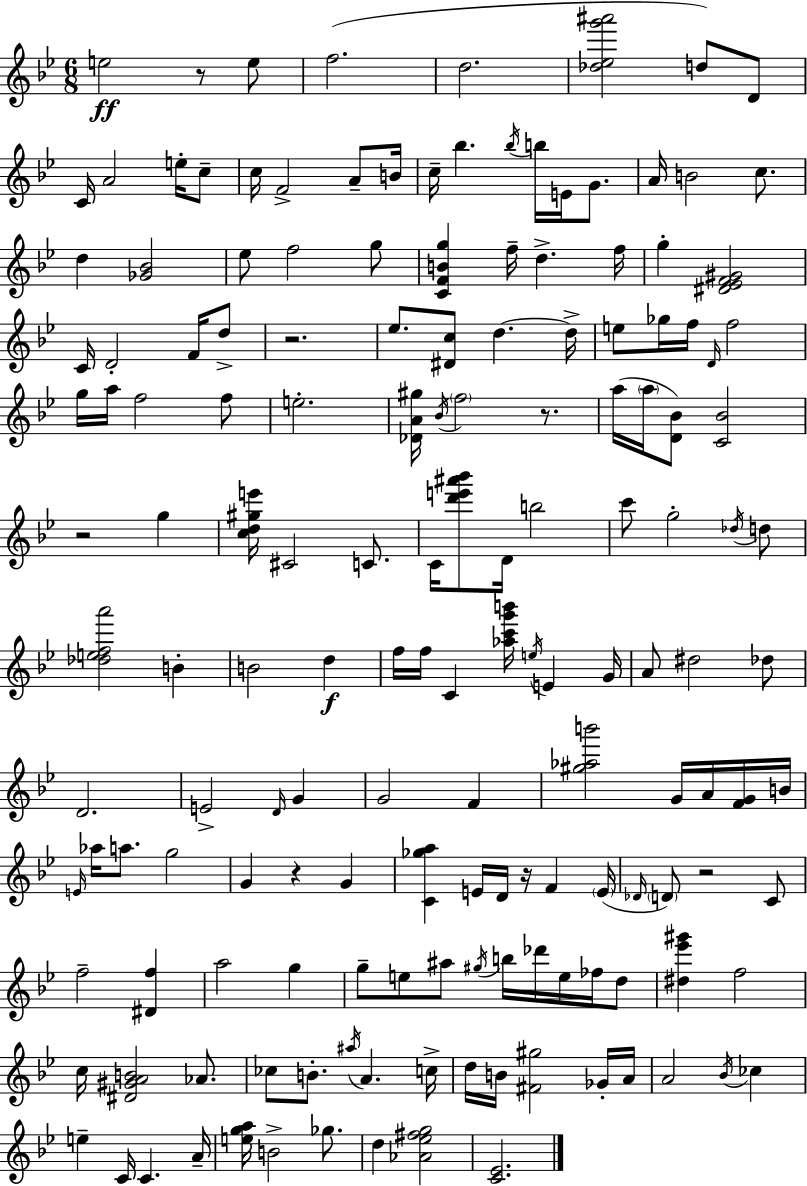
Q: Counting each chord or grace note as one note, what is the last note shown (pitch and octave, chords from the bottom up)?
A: [C4,Eb4]